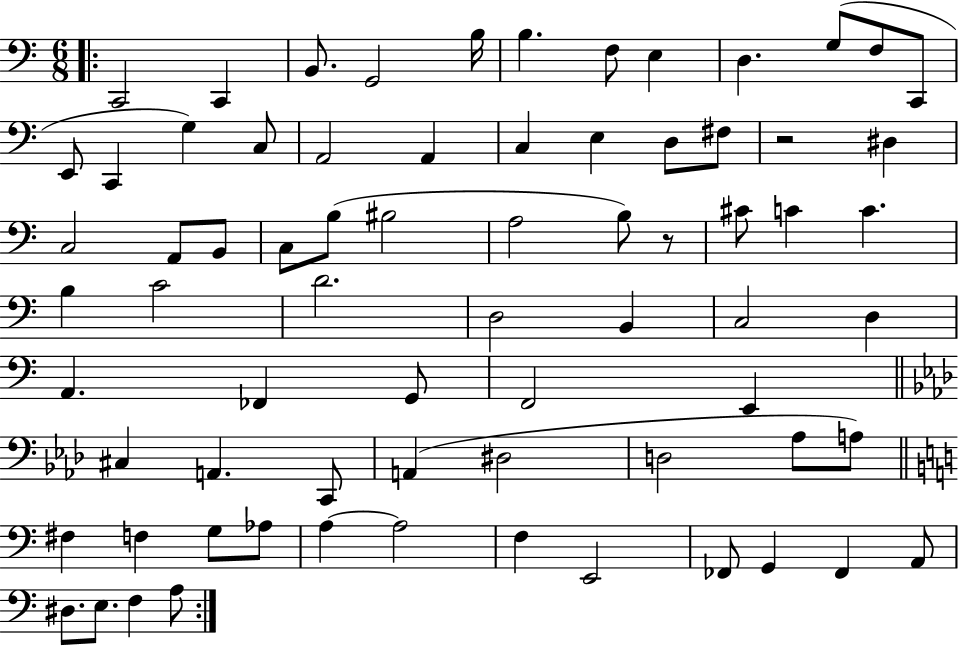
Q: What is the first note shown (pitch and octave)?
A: C2